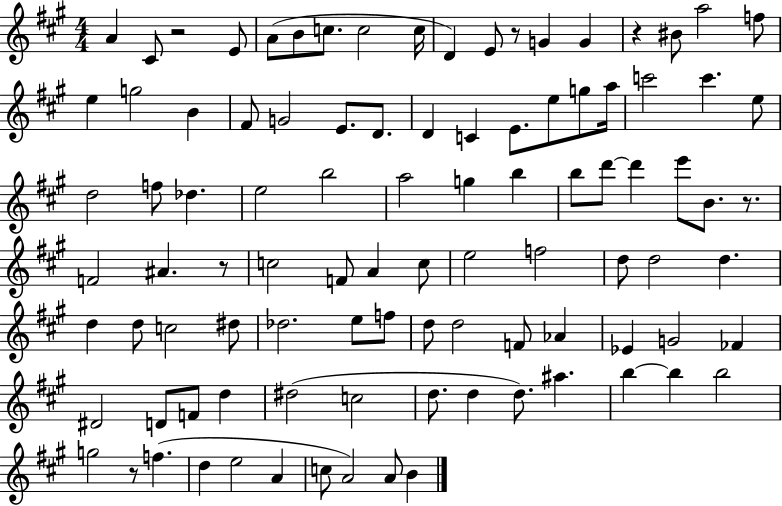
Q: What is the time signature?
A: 4/4